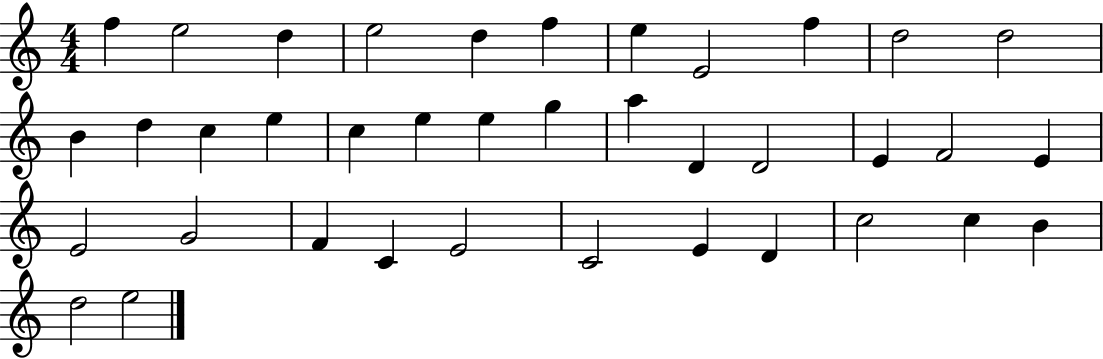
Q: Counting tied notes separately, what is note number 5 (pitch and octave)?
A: D5